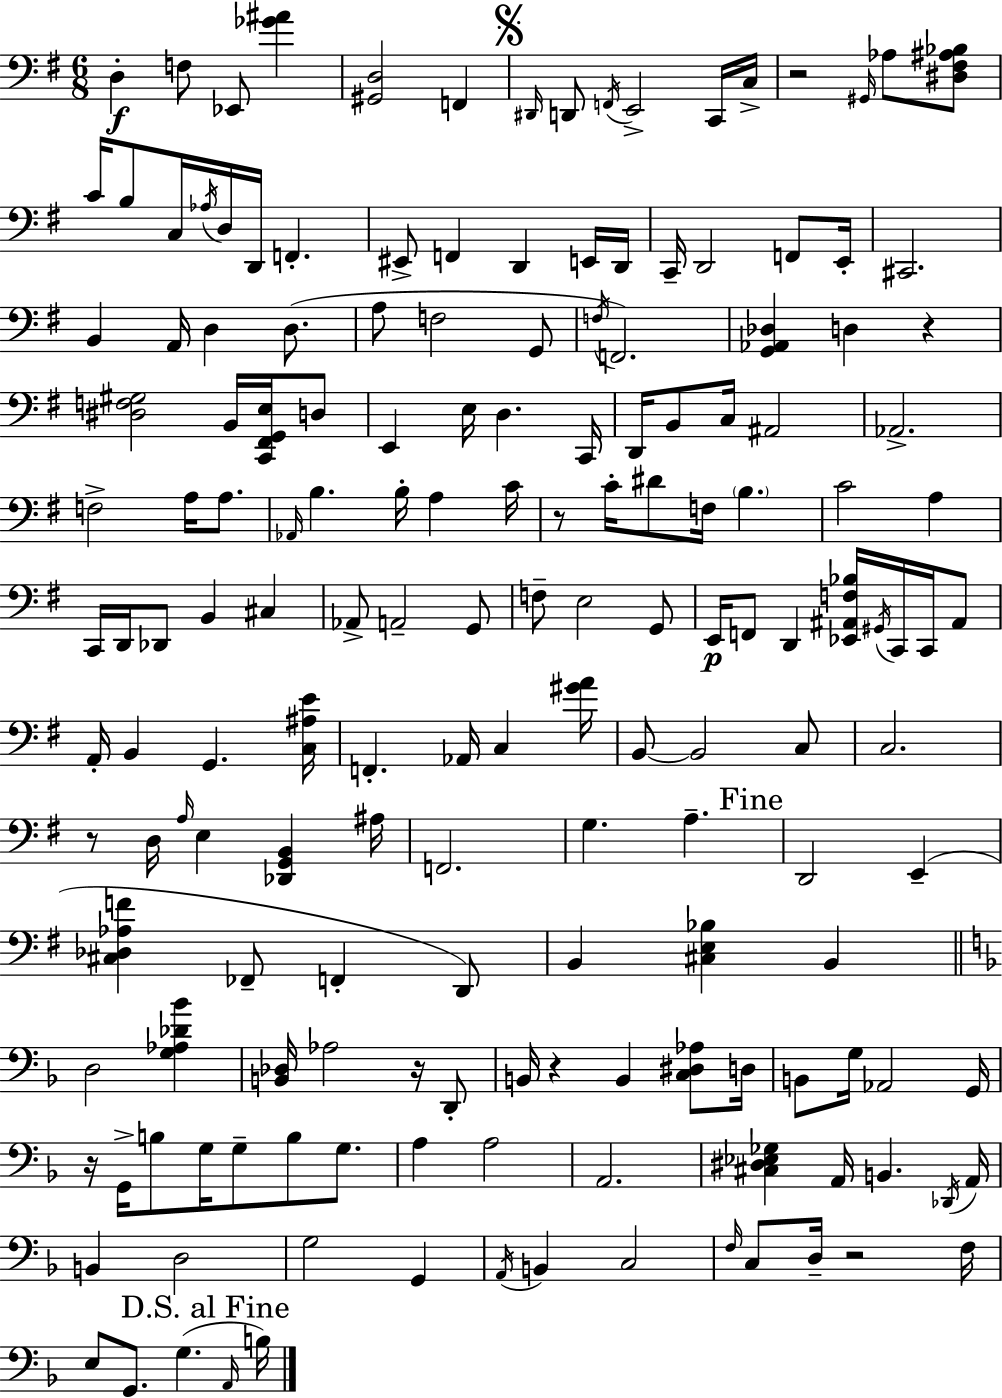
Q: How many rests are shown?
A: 8